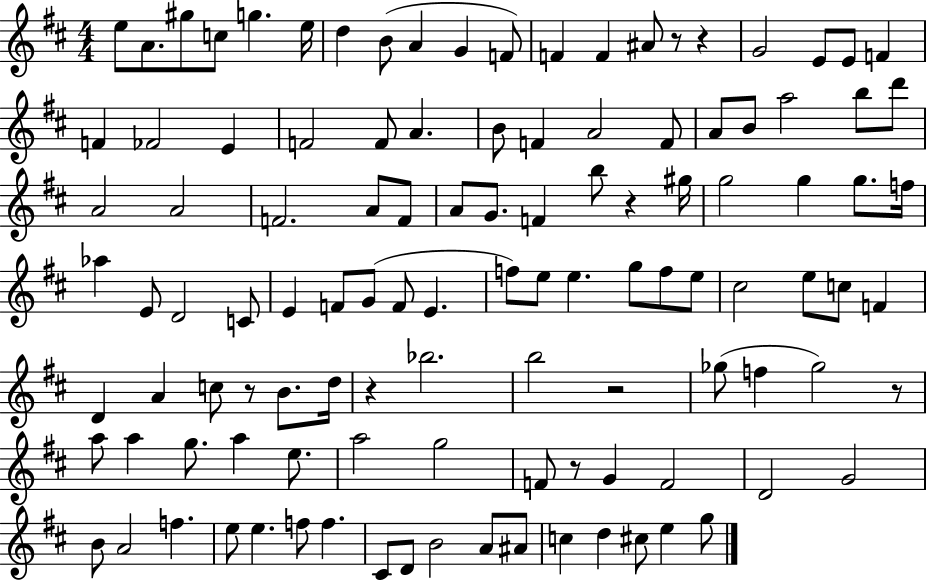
X:1
T:
M:4/4
L:1/8
K:D
e A3/2 ^g =c =g3 e/2 | d2 (B A2 G2 =F) | =F2 =F2 ^A z z2 | G4 E E =F2 |
=F2 _F4 E2 | =F4 =F A3 | B =F2 A4 =F | A B a4 b d' |
A4 A4 | =F6 A =F | A G3/2 =F2 b z2 ^g/2 | g4 g2 g3/2 =f/2 |
_a2 E D4 =C | E2 =F (G =F E3 | =f) e e3 g =f e | c4 e =c =F2 |
D2 A2 =c z B3/2 d/2 | z2 _b6 | b4 z4 | (_g =f2 _g4) z |
a a2 g3/2 a2 e3/2 | a4 g4 | =F z G2 =F4 | D4 G4 |
B A4 =f3 | e e3 =f =f3 | C D B4 A ^A | =c2 d2 ^c e2 g |]